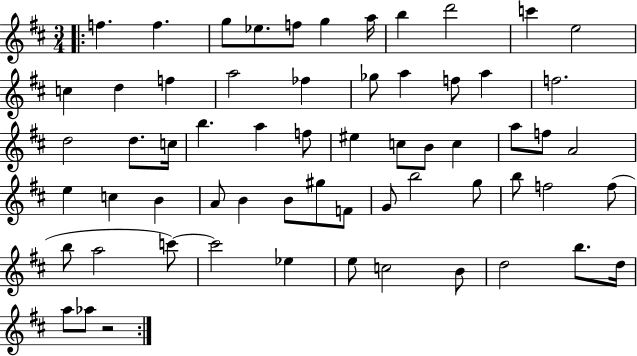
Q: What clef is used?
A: treble